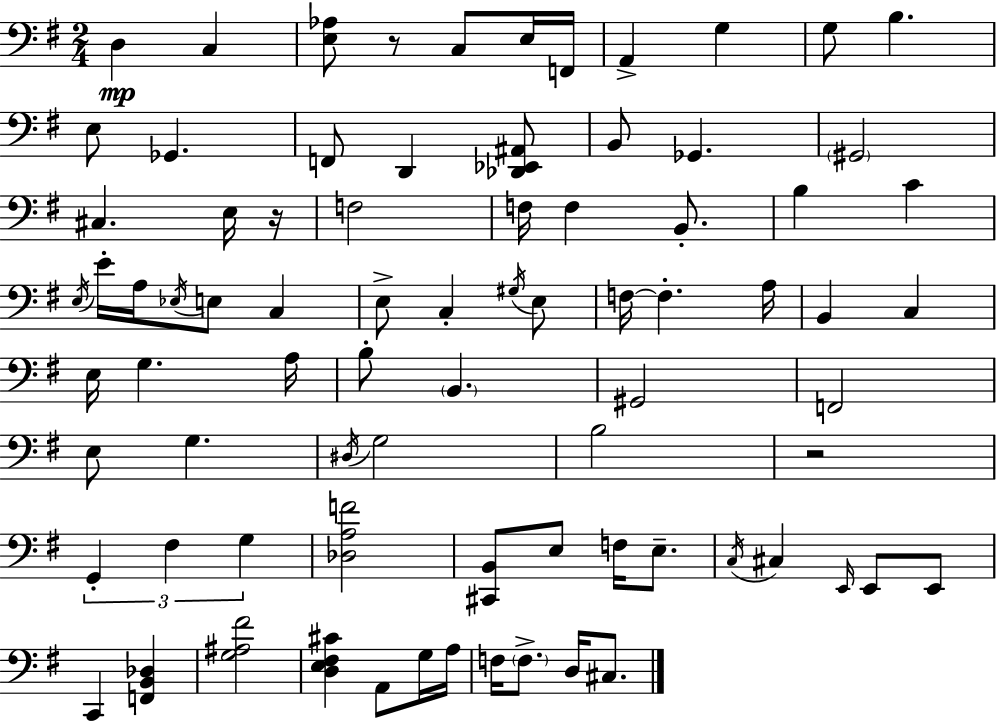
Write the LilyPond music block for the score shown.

{
  \clef bass
  \numericTimeSignature
  \time 2/4
  \key g \major
  d4\mp c4 | <e aes>8 r8 c8 e16 f,16 | a,4-> g4 | g8 b4. | \break e8 ges,4. | f,8 d,4 <des, ees, ais,>8 | b,8 ges,4. | \parenthesize gis,2 | \break cis4. e16 r16 | f2 | f16 f4 b,8.-. | b4 c'4 | \break \acciaccatura { e16 } e'16-. a16 \acciaccatura { ees16 } e8 c4 | e8-> c4-. \acciaccatura { gis16 } e8 | f16~ f4.-. a16 | b,4 c4 | \break e16 g4. a16 | b8-. \parenthesize b,4. | gis,2 | f,2 | \break e8 g4. | \acciaccatura { dis16 } g2 | b2 | r2 | \break \tuplet 3/2 { g,4-. fis4 g4 } | <des a f'>2 | <cis, b,>8 e8 f16 e8.-- | \acciaccatura { c16 } cis4 \grace { e,16 } e,8 e,8 | \break c,4 <f, b, des>4 | <g ais fis'>2 | <d e fis cis'>4 a,8 g16 a16 | f16 \parenthesize f8.-> d16 cis8. | \break \bar "|."
}